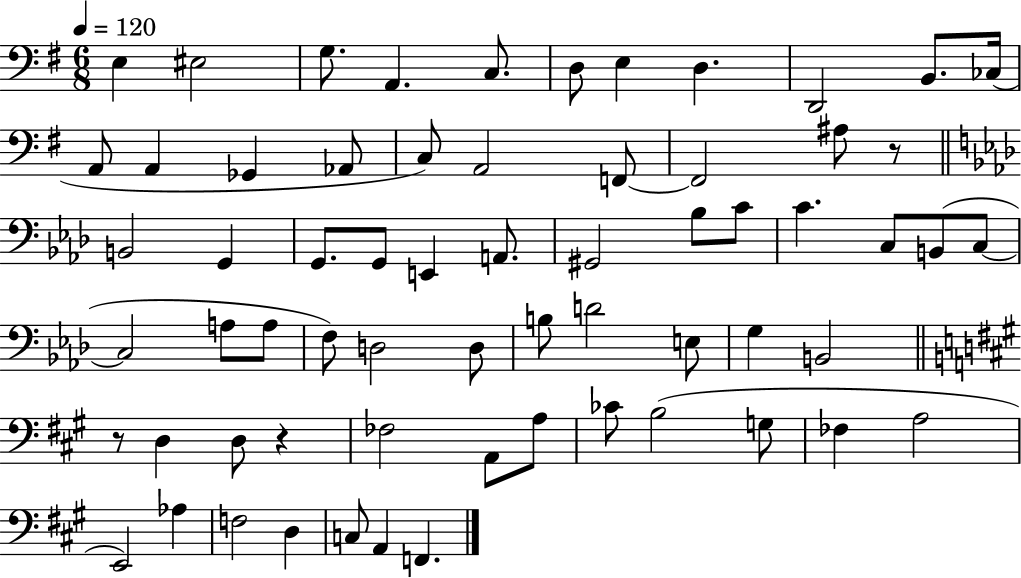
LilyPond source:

{
  \clef bass
  \numericTimeSignature
  \time 6/8
  \key g \major
  \tempo 4 = 120
  e4 eis2 | g8. a,4. c8. | d8 e4 d4. | d,2 b,8. ces16( | \break a,8 a,4 ges,4 aes,8 | c8) a,2 f,8~ | f,2 ais8 r8 | \bar "||" \break \key aes \major b,2 g,4 | g,8. g,8 e,4 a,8. | gis,2 bes8 c'8 | c'4. c8 b,8( c8~ | \break c2 a8 a8 | f8) d2 d8 | b8 d'2 e8 | g4 b,2 | \break \bar "||" \break \key a \major r8 d4 d8 r4 | fes2 a,8 a8 | ces'8 b2( g8 | fes4 a2 | \break e,2) aes4 | f2 d4 | c8 a,4 f,4. | \bar "|."
}